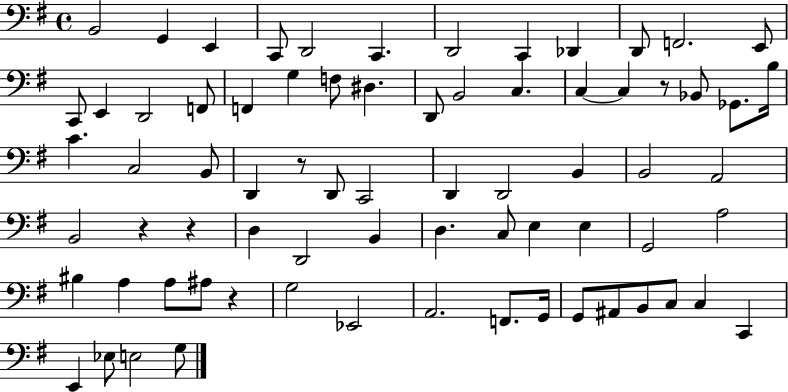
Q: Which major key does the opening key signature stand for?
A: G major